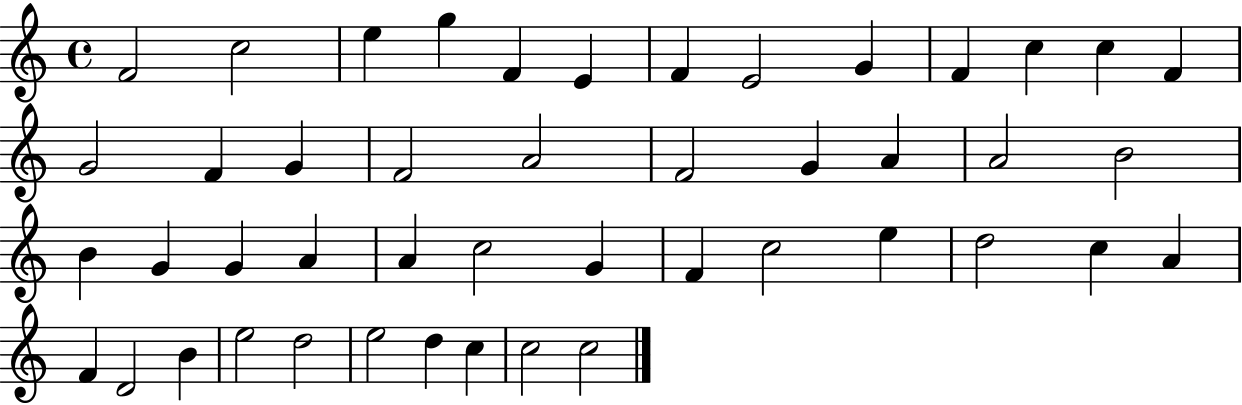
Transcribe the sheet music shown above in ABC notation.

X:1
T:
M:C
L:1/8
K:C
F4 c4 | e2 g2 F2 E2 | F2 E4 G2 | F2 c2 c2 F2 |
G4 F2 G2 | F4 A4 | F4 G2 A2 | A4 B4 |
B2 G2 G2 A2 | A2 c4 G2 | F2 c4 e2 | d4 c2 A2 |
F2 D4 B2 | e4 d4 | e4 d2 c2 | c4 c4 |]